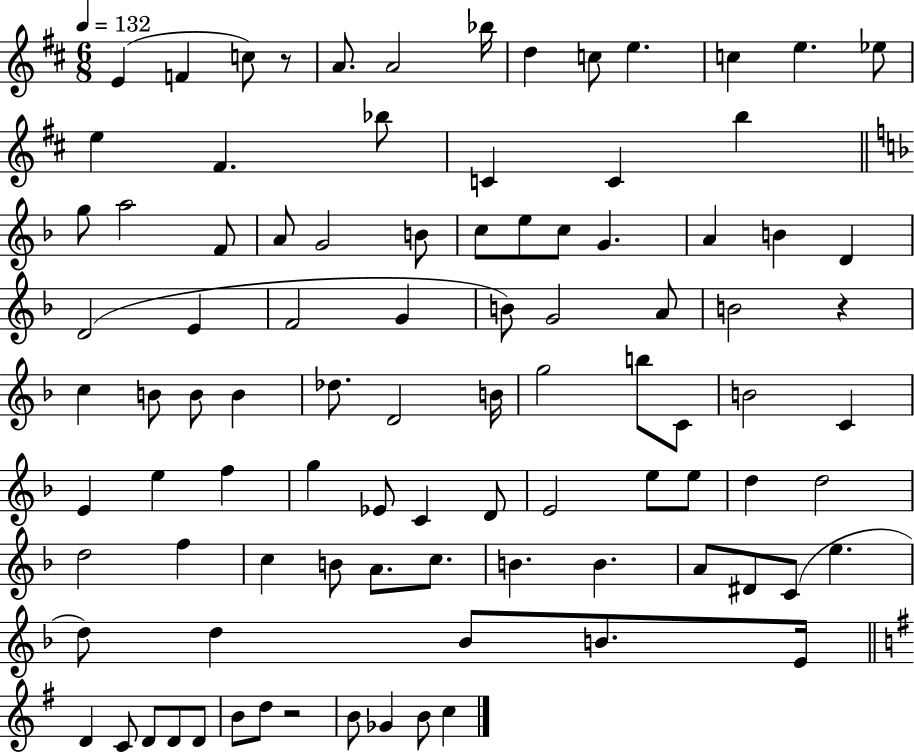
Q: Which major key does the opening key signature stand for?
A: D major